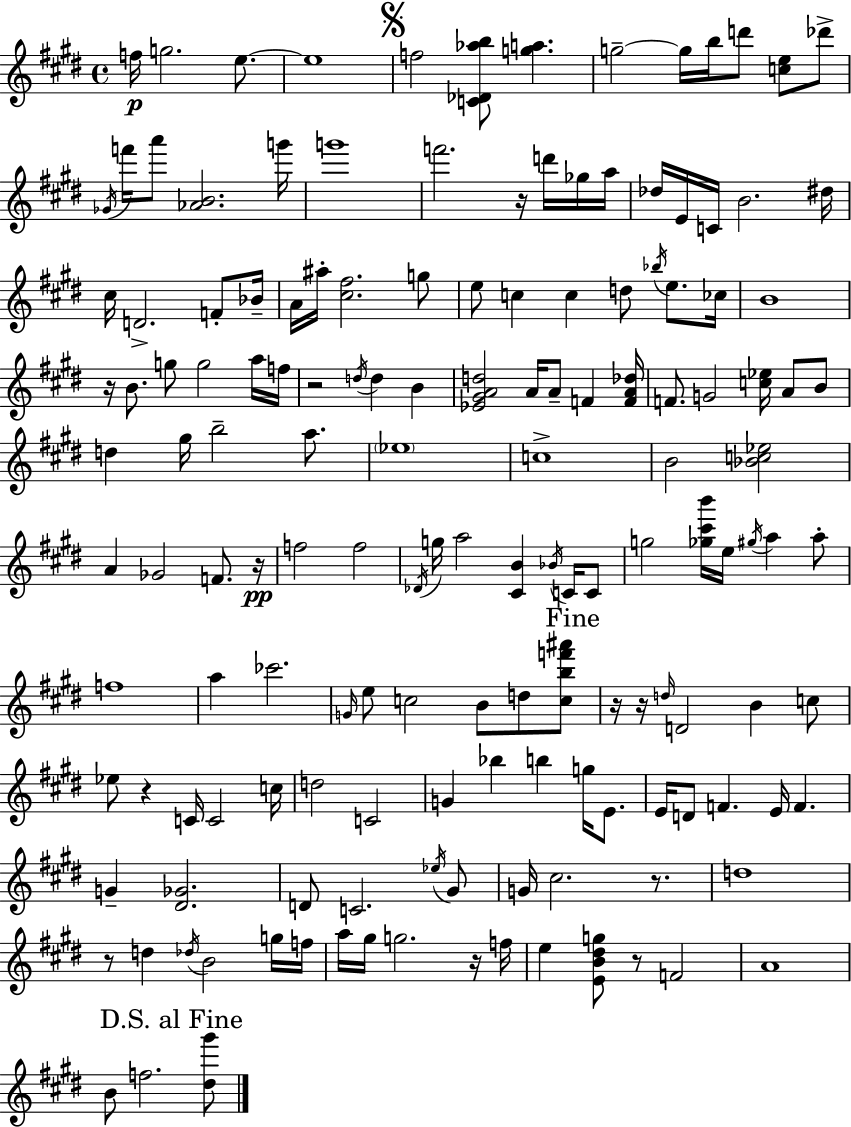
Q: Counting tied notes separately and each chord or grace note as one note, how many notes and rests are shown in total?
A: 153